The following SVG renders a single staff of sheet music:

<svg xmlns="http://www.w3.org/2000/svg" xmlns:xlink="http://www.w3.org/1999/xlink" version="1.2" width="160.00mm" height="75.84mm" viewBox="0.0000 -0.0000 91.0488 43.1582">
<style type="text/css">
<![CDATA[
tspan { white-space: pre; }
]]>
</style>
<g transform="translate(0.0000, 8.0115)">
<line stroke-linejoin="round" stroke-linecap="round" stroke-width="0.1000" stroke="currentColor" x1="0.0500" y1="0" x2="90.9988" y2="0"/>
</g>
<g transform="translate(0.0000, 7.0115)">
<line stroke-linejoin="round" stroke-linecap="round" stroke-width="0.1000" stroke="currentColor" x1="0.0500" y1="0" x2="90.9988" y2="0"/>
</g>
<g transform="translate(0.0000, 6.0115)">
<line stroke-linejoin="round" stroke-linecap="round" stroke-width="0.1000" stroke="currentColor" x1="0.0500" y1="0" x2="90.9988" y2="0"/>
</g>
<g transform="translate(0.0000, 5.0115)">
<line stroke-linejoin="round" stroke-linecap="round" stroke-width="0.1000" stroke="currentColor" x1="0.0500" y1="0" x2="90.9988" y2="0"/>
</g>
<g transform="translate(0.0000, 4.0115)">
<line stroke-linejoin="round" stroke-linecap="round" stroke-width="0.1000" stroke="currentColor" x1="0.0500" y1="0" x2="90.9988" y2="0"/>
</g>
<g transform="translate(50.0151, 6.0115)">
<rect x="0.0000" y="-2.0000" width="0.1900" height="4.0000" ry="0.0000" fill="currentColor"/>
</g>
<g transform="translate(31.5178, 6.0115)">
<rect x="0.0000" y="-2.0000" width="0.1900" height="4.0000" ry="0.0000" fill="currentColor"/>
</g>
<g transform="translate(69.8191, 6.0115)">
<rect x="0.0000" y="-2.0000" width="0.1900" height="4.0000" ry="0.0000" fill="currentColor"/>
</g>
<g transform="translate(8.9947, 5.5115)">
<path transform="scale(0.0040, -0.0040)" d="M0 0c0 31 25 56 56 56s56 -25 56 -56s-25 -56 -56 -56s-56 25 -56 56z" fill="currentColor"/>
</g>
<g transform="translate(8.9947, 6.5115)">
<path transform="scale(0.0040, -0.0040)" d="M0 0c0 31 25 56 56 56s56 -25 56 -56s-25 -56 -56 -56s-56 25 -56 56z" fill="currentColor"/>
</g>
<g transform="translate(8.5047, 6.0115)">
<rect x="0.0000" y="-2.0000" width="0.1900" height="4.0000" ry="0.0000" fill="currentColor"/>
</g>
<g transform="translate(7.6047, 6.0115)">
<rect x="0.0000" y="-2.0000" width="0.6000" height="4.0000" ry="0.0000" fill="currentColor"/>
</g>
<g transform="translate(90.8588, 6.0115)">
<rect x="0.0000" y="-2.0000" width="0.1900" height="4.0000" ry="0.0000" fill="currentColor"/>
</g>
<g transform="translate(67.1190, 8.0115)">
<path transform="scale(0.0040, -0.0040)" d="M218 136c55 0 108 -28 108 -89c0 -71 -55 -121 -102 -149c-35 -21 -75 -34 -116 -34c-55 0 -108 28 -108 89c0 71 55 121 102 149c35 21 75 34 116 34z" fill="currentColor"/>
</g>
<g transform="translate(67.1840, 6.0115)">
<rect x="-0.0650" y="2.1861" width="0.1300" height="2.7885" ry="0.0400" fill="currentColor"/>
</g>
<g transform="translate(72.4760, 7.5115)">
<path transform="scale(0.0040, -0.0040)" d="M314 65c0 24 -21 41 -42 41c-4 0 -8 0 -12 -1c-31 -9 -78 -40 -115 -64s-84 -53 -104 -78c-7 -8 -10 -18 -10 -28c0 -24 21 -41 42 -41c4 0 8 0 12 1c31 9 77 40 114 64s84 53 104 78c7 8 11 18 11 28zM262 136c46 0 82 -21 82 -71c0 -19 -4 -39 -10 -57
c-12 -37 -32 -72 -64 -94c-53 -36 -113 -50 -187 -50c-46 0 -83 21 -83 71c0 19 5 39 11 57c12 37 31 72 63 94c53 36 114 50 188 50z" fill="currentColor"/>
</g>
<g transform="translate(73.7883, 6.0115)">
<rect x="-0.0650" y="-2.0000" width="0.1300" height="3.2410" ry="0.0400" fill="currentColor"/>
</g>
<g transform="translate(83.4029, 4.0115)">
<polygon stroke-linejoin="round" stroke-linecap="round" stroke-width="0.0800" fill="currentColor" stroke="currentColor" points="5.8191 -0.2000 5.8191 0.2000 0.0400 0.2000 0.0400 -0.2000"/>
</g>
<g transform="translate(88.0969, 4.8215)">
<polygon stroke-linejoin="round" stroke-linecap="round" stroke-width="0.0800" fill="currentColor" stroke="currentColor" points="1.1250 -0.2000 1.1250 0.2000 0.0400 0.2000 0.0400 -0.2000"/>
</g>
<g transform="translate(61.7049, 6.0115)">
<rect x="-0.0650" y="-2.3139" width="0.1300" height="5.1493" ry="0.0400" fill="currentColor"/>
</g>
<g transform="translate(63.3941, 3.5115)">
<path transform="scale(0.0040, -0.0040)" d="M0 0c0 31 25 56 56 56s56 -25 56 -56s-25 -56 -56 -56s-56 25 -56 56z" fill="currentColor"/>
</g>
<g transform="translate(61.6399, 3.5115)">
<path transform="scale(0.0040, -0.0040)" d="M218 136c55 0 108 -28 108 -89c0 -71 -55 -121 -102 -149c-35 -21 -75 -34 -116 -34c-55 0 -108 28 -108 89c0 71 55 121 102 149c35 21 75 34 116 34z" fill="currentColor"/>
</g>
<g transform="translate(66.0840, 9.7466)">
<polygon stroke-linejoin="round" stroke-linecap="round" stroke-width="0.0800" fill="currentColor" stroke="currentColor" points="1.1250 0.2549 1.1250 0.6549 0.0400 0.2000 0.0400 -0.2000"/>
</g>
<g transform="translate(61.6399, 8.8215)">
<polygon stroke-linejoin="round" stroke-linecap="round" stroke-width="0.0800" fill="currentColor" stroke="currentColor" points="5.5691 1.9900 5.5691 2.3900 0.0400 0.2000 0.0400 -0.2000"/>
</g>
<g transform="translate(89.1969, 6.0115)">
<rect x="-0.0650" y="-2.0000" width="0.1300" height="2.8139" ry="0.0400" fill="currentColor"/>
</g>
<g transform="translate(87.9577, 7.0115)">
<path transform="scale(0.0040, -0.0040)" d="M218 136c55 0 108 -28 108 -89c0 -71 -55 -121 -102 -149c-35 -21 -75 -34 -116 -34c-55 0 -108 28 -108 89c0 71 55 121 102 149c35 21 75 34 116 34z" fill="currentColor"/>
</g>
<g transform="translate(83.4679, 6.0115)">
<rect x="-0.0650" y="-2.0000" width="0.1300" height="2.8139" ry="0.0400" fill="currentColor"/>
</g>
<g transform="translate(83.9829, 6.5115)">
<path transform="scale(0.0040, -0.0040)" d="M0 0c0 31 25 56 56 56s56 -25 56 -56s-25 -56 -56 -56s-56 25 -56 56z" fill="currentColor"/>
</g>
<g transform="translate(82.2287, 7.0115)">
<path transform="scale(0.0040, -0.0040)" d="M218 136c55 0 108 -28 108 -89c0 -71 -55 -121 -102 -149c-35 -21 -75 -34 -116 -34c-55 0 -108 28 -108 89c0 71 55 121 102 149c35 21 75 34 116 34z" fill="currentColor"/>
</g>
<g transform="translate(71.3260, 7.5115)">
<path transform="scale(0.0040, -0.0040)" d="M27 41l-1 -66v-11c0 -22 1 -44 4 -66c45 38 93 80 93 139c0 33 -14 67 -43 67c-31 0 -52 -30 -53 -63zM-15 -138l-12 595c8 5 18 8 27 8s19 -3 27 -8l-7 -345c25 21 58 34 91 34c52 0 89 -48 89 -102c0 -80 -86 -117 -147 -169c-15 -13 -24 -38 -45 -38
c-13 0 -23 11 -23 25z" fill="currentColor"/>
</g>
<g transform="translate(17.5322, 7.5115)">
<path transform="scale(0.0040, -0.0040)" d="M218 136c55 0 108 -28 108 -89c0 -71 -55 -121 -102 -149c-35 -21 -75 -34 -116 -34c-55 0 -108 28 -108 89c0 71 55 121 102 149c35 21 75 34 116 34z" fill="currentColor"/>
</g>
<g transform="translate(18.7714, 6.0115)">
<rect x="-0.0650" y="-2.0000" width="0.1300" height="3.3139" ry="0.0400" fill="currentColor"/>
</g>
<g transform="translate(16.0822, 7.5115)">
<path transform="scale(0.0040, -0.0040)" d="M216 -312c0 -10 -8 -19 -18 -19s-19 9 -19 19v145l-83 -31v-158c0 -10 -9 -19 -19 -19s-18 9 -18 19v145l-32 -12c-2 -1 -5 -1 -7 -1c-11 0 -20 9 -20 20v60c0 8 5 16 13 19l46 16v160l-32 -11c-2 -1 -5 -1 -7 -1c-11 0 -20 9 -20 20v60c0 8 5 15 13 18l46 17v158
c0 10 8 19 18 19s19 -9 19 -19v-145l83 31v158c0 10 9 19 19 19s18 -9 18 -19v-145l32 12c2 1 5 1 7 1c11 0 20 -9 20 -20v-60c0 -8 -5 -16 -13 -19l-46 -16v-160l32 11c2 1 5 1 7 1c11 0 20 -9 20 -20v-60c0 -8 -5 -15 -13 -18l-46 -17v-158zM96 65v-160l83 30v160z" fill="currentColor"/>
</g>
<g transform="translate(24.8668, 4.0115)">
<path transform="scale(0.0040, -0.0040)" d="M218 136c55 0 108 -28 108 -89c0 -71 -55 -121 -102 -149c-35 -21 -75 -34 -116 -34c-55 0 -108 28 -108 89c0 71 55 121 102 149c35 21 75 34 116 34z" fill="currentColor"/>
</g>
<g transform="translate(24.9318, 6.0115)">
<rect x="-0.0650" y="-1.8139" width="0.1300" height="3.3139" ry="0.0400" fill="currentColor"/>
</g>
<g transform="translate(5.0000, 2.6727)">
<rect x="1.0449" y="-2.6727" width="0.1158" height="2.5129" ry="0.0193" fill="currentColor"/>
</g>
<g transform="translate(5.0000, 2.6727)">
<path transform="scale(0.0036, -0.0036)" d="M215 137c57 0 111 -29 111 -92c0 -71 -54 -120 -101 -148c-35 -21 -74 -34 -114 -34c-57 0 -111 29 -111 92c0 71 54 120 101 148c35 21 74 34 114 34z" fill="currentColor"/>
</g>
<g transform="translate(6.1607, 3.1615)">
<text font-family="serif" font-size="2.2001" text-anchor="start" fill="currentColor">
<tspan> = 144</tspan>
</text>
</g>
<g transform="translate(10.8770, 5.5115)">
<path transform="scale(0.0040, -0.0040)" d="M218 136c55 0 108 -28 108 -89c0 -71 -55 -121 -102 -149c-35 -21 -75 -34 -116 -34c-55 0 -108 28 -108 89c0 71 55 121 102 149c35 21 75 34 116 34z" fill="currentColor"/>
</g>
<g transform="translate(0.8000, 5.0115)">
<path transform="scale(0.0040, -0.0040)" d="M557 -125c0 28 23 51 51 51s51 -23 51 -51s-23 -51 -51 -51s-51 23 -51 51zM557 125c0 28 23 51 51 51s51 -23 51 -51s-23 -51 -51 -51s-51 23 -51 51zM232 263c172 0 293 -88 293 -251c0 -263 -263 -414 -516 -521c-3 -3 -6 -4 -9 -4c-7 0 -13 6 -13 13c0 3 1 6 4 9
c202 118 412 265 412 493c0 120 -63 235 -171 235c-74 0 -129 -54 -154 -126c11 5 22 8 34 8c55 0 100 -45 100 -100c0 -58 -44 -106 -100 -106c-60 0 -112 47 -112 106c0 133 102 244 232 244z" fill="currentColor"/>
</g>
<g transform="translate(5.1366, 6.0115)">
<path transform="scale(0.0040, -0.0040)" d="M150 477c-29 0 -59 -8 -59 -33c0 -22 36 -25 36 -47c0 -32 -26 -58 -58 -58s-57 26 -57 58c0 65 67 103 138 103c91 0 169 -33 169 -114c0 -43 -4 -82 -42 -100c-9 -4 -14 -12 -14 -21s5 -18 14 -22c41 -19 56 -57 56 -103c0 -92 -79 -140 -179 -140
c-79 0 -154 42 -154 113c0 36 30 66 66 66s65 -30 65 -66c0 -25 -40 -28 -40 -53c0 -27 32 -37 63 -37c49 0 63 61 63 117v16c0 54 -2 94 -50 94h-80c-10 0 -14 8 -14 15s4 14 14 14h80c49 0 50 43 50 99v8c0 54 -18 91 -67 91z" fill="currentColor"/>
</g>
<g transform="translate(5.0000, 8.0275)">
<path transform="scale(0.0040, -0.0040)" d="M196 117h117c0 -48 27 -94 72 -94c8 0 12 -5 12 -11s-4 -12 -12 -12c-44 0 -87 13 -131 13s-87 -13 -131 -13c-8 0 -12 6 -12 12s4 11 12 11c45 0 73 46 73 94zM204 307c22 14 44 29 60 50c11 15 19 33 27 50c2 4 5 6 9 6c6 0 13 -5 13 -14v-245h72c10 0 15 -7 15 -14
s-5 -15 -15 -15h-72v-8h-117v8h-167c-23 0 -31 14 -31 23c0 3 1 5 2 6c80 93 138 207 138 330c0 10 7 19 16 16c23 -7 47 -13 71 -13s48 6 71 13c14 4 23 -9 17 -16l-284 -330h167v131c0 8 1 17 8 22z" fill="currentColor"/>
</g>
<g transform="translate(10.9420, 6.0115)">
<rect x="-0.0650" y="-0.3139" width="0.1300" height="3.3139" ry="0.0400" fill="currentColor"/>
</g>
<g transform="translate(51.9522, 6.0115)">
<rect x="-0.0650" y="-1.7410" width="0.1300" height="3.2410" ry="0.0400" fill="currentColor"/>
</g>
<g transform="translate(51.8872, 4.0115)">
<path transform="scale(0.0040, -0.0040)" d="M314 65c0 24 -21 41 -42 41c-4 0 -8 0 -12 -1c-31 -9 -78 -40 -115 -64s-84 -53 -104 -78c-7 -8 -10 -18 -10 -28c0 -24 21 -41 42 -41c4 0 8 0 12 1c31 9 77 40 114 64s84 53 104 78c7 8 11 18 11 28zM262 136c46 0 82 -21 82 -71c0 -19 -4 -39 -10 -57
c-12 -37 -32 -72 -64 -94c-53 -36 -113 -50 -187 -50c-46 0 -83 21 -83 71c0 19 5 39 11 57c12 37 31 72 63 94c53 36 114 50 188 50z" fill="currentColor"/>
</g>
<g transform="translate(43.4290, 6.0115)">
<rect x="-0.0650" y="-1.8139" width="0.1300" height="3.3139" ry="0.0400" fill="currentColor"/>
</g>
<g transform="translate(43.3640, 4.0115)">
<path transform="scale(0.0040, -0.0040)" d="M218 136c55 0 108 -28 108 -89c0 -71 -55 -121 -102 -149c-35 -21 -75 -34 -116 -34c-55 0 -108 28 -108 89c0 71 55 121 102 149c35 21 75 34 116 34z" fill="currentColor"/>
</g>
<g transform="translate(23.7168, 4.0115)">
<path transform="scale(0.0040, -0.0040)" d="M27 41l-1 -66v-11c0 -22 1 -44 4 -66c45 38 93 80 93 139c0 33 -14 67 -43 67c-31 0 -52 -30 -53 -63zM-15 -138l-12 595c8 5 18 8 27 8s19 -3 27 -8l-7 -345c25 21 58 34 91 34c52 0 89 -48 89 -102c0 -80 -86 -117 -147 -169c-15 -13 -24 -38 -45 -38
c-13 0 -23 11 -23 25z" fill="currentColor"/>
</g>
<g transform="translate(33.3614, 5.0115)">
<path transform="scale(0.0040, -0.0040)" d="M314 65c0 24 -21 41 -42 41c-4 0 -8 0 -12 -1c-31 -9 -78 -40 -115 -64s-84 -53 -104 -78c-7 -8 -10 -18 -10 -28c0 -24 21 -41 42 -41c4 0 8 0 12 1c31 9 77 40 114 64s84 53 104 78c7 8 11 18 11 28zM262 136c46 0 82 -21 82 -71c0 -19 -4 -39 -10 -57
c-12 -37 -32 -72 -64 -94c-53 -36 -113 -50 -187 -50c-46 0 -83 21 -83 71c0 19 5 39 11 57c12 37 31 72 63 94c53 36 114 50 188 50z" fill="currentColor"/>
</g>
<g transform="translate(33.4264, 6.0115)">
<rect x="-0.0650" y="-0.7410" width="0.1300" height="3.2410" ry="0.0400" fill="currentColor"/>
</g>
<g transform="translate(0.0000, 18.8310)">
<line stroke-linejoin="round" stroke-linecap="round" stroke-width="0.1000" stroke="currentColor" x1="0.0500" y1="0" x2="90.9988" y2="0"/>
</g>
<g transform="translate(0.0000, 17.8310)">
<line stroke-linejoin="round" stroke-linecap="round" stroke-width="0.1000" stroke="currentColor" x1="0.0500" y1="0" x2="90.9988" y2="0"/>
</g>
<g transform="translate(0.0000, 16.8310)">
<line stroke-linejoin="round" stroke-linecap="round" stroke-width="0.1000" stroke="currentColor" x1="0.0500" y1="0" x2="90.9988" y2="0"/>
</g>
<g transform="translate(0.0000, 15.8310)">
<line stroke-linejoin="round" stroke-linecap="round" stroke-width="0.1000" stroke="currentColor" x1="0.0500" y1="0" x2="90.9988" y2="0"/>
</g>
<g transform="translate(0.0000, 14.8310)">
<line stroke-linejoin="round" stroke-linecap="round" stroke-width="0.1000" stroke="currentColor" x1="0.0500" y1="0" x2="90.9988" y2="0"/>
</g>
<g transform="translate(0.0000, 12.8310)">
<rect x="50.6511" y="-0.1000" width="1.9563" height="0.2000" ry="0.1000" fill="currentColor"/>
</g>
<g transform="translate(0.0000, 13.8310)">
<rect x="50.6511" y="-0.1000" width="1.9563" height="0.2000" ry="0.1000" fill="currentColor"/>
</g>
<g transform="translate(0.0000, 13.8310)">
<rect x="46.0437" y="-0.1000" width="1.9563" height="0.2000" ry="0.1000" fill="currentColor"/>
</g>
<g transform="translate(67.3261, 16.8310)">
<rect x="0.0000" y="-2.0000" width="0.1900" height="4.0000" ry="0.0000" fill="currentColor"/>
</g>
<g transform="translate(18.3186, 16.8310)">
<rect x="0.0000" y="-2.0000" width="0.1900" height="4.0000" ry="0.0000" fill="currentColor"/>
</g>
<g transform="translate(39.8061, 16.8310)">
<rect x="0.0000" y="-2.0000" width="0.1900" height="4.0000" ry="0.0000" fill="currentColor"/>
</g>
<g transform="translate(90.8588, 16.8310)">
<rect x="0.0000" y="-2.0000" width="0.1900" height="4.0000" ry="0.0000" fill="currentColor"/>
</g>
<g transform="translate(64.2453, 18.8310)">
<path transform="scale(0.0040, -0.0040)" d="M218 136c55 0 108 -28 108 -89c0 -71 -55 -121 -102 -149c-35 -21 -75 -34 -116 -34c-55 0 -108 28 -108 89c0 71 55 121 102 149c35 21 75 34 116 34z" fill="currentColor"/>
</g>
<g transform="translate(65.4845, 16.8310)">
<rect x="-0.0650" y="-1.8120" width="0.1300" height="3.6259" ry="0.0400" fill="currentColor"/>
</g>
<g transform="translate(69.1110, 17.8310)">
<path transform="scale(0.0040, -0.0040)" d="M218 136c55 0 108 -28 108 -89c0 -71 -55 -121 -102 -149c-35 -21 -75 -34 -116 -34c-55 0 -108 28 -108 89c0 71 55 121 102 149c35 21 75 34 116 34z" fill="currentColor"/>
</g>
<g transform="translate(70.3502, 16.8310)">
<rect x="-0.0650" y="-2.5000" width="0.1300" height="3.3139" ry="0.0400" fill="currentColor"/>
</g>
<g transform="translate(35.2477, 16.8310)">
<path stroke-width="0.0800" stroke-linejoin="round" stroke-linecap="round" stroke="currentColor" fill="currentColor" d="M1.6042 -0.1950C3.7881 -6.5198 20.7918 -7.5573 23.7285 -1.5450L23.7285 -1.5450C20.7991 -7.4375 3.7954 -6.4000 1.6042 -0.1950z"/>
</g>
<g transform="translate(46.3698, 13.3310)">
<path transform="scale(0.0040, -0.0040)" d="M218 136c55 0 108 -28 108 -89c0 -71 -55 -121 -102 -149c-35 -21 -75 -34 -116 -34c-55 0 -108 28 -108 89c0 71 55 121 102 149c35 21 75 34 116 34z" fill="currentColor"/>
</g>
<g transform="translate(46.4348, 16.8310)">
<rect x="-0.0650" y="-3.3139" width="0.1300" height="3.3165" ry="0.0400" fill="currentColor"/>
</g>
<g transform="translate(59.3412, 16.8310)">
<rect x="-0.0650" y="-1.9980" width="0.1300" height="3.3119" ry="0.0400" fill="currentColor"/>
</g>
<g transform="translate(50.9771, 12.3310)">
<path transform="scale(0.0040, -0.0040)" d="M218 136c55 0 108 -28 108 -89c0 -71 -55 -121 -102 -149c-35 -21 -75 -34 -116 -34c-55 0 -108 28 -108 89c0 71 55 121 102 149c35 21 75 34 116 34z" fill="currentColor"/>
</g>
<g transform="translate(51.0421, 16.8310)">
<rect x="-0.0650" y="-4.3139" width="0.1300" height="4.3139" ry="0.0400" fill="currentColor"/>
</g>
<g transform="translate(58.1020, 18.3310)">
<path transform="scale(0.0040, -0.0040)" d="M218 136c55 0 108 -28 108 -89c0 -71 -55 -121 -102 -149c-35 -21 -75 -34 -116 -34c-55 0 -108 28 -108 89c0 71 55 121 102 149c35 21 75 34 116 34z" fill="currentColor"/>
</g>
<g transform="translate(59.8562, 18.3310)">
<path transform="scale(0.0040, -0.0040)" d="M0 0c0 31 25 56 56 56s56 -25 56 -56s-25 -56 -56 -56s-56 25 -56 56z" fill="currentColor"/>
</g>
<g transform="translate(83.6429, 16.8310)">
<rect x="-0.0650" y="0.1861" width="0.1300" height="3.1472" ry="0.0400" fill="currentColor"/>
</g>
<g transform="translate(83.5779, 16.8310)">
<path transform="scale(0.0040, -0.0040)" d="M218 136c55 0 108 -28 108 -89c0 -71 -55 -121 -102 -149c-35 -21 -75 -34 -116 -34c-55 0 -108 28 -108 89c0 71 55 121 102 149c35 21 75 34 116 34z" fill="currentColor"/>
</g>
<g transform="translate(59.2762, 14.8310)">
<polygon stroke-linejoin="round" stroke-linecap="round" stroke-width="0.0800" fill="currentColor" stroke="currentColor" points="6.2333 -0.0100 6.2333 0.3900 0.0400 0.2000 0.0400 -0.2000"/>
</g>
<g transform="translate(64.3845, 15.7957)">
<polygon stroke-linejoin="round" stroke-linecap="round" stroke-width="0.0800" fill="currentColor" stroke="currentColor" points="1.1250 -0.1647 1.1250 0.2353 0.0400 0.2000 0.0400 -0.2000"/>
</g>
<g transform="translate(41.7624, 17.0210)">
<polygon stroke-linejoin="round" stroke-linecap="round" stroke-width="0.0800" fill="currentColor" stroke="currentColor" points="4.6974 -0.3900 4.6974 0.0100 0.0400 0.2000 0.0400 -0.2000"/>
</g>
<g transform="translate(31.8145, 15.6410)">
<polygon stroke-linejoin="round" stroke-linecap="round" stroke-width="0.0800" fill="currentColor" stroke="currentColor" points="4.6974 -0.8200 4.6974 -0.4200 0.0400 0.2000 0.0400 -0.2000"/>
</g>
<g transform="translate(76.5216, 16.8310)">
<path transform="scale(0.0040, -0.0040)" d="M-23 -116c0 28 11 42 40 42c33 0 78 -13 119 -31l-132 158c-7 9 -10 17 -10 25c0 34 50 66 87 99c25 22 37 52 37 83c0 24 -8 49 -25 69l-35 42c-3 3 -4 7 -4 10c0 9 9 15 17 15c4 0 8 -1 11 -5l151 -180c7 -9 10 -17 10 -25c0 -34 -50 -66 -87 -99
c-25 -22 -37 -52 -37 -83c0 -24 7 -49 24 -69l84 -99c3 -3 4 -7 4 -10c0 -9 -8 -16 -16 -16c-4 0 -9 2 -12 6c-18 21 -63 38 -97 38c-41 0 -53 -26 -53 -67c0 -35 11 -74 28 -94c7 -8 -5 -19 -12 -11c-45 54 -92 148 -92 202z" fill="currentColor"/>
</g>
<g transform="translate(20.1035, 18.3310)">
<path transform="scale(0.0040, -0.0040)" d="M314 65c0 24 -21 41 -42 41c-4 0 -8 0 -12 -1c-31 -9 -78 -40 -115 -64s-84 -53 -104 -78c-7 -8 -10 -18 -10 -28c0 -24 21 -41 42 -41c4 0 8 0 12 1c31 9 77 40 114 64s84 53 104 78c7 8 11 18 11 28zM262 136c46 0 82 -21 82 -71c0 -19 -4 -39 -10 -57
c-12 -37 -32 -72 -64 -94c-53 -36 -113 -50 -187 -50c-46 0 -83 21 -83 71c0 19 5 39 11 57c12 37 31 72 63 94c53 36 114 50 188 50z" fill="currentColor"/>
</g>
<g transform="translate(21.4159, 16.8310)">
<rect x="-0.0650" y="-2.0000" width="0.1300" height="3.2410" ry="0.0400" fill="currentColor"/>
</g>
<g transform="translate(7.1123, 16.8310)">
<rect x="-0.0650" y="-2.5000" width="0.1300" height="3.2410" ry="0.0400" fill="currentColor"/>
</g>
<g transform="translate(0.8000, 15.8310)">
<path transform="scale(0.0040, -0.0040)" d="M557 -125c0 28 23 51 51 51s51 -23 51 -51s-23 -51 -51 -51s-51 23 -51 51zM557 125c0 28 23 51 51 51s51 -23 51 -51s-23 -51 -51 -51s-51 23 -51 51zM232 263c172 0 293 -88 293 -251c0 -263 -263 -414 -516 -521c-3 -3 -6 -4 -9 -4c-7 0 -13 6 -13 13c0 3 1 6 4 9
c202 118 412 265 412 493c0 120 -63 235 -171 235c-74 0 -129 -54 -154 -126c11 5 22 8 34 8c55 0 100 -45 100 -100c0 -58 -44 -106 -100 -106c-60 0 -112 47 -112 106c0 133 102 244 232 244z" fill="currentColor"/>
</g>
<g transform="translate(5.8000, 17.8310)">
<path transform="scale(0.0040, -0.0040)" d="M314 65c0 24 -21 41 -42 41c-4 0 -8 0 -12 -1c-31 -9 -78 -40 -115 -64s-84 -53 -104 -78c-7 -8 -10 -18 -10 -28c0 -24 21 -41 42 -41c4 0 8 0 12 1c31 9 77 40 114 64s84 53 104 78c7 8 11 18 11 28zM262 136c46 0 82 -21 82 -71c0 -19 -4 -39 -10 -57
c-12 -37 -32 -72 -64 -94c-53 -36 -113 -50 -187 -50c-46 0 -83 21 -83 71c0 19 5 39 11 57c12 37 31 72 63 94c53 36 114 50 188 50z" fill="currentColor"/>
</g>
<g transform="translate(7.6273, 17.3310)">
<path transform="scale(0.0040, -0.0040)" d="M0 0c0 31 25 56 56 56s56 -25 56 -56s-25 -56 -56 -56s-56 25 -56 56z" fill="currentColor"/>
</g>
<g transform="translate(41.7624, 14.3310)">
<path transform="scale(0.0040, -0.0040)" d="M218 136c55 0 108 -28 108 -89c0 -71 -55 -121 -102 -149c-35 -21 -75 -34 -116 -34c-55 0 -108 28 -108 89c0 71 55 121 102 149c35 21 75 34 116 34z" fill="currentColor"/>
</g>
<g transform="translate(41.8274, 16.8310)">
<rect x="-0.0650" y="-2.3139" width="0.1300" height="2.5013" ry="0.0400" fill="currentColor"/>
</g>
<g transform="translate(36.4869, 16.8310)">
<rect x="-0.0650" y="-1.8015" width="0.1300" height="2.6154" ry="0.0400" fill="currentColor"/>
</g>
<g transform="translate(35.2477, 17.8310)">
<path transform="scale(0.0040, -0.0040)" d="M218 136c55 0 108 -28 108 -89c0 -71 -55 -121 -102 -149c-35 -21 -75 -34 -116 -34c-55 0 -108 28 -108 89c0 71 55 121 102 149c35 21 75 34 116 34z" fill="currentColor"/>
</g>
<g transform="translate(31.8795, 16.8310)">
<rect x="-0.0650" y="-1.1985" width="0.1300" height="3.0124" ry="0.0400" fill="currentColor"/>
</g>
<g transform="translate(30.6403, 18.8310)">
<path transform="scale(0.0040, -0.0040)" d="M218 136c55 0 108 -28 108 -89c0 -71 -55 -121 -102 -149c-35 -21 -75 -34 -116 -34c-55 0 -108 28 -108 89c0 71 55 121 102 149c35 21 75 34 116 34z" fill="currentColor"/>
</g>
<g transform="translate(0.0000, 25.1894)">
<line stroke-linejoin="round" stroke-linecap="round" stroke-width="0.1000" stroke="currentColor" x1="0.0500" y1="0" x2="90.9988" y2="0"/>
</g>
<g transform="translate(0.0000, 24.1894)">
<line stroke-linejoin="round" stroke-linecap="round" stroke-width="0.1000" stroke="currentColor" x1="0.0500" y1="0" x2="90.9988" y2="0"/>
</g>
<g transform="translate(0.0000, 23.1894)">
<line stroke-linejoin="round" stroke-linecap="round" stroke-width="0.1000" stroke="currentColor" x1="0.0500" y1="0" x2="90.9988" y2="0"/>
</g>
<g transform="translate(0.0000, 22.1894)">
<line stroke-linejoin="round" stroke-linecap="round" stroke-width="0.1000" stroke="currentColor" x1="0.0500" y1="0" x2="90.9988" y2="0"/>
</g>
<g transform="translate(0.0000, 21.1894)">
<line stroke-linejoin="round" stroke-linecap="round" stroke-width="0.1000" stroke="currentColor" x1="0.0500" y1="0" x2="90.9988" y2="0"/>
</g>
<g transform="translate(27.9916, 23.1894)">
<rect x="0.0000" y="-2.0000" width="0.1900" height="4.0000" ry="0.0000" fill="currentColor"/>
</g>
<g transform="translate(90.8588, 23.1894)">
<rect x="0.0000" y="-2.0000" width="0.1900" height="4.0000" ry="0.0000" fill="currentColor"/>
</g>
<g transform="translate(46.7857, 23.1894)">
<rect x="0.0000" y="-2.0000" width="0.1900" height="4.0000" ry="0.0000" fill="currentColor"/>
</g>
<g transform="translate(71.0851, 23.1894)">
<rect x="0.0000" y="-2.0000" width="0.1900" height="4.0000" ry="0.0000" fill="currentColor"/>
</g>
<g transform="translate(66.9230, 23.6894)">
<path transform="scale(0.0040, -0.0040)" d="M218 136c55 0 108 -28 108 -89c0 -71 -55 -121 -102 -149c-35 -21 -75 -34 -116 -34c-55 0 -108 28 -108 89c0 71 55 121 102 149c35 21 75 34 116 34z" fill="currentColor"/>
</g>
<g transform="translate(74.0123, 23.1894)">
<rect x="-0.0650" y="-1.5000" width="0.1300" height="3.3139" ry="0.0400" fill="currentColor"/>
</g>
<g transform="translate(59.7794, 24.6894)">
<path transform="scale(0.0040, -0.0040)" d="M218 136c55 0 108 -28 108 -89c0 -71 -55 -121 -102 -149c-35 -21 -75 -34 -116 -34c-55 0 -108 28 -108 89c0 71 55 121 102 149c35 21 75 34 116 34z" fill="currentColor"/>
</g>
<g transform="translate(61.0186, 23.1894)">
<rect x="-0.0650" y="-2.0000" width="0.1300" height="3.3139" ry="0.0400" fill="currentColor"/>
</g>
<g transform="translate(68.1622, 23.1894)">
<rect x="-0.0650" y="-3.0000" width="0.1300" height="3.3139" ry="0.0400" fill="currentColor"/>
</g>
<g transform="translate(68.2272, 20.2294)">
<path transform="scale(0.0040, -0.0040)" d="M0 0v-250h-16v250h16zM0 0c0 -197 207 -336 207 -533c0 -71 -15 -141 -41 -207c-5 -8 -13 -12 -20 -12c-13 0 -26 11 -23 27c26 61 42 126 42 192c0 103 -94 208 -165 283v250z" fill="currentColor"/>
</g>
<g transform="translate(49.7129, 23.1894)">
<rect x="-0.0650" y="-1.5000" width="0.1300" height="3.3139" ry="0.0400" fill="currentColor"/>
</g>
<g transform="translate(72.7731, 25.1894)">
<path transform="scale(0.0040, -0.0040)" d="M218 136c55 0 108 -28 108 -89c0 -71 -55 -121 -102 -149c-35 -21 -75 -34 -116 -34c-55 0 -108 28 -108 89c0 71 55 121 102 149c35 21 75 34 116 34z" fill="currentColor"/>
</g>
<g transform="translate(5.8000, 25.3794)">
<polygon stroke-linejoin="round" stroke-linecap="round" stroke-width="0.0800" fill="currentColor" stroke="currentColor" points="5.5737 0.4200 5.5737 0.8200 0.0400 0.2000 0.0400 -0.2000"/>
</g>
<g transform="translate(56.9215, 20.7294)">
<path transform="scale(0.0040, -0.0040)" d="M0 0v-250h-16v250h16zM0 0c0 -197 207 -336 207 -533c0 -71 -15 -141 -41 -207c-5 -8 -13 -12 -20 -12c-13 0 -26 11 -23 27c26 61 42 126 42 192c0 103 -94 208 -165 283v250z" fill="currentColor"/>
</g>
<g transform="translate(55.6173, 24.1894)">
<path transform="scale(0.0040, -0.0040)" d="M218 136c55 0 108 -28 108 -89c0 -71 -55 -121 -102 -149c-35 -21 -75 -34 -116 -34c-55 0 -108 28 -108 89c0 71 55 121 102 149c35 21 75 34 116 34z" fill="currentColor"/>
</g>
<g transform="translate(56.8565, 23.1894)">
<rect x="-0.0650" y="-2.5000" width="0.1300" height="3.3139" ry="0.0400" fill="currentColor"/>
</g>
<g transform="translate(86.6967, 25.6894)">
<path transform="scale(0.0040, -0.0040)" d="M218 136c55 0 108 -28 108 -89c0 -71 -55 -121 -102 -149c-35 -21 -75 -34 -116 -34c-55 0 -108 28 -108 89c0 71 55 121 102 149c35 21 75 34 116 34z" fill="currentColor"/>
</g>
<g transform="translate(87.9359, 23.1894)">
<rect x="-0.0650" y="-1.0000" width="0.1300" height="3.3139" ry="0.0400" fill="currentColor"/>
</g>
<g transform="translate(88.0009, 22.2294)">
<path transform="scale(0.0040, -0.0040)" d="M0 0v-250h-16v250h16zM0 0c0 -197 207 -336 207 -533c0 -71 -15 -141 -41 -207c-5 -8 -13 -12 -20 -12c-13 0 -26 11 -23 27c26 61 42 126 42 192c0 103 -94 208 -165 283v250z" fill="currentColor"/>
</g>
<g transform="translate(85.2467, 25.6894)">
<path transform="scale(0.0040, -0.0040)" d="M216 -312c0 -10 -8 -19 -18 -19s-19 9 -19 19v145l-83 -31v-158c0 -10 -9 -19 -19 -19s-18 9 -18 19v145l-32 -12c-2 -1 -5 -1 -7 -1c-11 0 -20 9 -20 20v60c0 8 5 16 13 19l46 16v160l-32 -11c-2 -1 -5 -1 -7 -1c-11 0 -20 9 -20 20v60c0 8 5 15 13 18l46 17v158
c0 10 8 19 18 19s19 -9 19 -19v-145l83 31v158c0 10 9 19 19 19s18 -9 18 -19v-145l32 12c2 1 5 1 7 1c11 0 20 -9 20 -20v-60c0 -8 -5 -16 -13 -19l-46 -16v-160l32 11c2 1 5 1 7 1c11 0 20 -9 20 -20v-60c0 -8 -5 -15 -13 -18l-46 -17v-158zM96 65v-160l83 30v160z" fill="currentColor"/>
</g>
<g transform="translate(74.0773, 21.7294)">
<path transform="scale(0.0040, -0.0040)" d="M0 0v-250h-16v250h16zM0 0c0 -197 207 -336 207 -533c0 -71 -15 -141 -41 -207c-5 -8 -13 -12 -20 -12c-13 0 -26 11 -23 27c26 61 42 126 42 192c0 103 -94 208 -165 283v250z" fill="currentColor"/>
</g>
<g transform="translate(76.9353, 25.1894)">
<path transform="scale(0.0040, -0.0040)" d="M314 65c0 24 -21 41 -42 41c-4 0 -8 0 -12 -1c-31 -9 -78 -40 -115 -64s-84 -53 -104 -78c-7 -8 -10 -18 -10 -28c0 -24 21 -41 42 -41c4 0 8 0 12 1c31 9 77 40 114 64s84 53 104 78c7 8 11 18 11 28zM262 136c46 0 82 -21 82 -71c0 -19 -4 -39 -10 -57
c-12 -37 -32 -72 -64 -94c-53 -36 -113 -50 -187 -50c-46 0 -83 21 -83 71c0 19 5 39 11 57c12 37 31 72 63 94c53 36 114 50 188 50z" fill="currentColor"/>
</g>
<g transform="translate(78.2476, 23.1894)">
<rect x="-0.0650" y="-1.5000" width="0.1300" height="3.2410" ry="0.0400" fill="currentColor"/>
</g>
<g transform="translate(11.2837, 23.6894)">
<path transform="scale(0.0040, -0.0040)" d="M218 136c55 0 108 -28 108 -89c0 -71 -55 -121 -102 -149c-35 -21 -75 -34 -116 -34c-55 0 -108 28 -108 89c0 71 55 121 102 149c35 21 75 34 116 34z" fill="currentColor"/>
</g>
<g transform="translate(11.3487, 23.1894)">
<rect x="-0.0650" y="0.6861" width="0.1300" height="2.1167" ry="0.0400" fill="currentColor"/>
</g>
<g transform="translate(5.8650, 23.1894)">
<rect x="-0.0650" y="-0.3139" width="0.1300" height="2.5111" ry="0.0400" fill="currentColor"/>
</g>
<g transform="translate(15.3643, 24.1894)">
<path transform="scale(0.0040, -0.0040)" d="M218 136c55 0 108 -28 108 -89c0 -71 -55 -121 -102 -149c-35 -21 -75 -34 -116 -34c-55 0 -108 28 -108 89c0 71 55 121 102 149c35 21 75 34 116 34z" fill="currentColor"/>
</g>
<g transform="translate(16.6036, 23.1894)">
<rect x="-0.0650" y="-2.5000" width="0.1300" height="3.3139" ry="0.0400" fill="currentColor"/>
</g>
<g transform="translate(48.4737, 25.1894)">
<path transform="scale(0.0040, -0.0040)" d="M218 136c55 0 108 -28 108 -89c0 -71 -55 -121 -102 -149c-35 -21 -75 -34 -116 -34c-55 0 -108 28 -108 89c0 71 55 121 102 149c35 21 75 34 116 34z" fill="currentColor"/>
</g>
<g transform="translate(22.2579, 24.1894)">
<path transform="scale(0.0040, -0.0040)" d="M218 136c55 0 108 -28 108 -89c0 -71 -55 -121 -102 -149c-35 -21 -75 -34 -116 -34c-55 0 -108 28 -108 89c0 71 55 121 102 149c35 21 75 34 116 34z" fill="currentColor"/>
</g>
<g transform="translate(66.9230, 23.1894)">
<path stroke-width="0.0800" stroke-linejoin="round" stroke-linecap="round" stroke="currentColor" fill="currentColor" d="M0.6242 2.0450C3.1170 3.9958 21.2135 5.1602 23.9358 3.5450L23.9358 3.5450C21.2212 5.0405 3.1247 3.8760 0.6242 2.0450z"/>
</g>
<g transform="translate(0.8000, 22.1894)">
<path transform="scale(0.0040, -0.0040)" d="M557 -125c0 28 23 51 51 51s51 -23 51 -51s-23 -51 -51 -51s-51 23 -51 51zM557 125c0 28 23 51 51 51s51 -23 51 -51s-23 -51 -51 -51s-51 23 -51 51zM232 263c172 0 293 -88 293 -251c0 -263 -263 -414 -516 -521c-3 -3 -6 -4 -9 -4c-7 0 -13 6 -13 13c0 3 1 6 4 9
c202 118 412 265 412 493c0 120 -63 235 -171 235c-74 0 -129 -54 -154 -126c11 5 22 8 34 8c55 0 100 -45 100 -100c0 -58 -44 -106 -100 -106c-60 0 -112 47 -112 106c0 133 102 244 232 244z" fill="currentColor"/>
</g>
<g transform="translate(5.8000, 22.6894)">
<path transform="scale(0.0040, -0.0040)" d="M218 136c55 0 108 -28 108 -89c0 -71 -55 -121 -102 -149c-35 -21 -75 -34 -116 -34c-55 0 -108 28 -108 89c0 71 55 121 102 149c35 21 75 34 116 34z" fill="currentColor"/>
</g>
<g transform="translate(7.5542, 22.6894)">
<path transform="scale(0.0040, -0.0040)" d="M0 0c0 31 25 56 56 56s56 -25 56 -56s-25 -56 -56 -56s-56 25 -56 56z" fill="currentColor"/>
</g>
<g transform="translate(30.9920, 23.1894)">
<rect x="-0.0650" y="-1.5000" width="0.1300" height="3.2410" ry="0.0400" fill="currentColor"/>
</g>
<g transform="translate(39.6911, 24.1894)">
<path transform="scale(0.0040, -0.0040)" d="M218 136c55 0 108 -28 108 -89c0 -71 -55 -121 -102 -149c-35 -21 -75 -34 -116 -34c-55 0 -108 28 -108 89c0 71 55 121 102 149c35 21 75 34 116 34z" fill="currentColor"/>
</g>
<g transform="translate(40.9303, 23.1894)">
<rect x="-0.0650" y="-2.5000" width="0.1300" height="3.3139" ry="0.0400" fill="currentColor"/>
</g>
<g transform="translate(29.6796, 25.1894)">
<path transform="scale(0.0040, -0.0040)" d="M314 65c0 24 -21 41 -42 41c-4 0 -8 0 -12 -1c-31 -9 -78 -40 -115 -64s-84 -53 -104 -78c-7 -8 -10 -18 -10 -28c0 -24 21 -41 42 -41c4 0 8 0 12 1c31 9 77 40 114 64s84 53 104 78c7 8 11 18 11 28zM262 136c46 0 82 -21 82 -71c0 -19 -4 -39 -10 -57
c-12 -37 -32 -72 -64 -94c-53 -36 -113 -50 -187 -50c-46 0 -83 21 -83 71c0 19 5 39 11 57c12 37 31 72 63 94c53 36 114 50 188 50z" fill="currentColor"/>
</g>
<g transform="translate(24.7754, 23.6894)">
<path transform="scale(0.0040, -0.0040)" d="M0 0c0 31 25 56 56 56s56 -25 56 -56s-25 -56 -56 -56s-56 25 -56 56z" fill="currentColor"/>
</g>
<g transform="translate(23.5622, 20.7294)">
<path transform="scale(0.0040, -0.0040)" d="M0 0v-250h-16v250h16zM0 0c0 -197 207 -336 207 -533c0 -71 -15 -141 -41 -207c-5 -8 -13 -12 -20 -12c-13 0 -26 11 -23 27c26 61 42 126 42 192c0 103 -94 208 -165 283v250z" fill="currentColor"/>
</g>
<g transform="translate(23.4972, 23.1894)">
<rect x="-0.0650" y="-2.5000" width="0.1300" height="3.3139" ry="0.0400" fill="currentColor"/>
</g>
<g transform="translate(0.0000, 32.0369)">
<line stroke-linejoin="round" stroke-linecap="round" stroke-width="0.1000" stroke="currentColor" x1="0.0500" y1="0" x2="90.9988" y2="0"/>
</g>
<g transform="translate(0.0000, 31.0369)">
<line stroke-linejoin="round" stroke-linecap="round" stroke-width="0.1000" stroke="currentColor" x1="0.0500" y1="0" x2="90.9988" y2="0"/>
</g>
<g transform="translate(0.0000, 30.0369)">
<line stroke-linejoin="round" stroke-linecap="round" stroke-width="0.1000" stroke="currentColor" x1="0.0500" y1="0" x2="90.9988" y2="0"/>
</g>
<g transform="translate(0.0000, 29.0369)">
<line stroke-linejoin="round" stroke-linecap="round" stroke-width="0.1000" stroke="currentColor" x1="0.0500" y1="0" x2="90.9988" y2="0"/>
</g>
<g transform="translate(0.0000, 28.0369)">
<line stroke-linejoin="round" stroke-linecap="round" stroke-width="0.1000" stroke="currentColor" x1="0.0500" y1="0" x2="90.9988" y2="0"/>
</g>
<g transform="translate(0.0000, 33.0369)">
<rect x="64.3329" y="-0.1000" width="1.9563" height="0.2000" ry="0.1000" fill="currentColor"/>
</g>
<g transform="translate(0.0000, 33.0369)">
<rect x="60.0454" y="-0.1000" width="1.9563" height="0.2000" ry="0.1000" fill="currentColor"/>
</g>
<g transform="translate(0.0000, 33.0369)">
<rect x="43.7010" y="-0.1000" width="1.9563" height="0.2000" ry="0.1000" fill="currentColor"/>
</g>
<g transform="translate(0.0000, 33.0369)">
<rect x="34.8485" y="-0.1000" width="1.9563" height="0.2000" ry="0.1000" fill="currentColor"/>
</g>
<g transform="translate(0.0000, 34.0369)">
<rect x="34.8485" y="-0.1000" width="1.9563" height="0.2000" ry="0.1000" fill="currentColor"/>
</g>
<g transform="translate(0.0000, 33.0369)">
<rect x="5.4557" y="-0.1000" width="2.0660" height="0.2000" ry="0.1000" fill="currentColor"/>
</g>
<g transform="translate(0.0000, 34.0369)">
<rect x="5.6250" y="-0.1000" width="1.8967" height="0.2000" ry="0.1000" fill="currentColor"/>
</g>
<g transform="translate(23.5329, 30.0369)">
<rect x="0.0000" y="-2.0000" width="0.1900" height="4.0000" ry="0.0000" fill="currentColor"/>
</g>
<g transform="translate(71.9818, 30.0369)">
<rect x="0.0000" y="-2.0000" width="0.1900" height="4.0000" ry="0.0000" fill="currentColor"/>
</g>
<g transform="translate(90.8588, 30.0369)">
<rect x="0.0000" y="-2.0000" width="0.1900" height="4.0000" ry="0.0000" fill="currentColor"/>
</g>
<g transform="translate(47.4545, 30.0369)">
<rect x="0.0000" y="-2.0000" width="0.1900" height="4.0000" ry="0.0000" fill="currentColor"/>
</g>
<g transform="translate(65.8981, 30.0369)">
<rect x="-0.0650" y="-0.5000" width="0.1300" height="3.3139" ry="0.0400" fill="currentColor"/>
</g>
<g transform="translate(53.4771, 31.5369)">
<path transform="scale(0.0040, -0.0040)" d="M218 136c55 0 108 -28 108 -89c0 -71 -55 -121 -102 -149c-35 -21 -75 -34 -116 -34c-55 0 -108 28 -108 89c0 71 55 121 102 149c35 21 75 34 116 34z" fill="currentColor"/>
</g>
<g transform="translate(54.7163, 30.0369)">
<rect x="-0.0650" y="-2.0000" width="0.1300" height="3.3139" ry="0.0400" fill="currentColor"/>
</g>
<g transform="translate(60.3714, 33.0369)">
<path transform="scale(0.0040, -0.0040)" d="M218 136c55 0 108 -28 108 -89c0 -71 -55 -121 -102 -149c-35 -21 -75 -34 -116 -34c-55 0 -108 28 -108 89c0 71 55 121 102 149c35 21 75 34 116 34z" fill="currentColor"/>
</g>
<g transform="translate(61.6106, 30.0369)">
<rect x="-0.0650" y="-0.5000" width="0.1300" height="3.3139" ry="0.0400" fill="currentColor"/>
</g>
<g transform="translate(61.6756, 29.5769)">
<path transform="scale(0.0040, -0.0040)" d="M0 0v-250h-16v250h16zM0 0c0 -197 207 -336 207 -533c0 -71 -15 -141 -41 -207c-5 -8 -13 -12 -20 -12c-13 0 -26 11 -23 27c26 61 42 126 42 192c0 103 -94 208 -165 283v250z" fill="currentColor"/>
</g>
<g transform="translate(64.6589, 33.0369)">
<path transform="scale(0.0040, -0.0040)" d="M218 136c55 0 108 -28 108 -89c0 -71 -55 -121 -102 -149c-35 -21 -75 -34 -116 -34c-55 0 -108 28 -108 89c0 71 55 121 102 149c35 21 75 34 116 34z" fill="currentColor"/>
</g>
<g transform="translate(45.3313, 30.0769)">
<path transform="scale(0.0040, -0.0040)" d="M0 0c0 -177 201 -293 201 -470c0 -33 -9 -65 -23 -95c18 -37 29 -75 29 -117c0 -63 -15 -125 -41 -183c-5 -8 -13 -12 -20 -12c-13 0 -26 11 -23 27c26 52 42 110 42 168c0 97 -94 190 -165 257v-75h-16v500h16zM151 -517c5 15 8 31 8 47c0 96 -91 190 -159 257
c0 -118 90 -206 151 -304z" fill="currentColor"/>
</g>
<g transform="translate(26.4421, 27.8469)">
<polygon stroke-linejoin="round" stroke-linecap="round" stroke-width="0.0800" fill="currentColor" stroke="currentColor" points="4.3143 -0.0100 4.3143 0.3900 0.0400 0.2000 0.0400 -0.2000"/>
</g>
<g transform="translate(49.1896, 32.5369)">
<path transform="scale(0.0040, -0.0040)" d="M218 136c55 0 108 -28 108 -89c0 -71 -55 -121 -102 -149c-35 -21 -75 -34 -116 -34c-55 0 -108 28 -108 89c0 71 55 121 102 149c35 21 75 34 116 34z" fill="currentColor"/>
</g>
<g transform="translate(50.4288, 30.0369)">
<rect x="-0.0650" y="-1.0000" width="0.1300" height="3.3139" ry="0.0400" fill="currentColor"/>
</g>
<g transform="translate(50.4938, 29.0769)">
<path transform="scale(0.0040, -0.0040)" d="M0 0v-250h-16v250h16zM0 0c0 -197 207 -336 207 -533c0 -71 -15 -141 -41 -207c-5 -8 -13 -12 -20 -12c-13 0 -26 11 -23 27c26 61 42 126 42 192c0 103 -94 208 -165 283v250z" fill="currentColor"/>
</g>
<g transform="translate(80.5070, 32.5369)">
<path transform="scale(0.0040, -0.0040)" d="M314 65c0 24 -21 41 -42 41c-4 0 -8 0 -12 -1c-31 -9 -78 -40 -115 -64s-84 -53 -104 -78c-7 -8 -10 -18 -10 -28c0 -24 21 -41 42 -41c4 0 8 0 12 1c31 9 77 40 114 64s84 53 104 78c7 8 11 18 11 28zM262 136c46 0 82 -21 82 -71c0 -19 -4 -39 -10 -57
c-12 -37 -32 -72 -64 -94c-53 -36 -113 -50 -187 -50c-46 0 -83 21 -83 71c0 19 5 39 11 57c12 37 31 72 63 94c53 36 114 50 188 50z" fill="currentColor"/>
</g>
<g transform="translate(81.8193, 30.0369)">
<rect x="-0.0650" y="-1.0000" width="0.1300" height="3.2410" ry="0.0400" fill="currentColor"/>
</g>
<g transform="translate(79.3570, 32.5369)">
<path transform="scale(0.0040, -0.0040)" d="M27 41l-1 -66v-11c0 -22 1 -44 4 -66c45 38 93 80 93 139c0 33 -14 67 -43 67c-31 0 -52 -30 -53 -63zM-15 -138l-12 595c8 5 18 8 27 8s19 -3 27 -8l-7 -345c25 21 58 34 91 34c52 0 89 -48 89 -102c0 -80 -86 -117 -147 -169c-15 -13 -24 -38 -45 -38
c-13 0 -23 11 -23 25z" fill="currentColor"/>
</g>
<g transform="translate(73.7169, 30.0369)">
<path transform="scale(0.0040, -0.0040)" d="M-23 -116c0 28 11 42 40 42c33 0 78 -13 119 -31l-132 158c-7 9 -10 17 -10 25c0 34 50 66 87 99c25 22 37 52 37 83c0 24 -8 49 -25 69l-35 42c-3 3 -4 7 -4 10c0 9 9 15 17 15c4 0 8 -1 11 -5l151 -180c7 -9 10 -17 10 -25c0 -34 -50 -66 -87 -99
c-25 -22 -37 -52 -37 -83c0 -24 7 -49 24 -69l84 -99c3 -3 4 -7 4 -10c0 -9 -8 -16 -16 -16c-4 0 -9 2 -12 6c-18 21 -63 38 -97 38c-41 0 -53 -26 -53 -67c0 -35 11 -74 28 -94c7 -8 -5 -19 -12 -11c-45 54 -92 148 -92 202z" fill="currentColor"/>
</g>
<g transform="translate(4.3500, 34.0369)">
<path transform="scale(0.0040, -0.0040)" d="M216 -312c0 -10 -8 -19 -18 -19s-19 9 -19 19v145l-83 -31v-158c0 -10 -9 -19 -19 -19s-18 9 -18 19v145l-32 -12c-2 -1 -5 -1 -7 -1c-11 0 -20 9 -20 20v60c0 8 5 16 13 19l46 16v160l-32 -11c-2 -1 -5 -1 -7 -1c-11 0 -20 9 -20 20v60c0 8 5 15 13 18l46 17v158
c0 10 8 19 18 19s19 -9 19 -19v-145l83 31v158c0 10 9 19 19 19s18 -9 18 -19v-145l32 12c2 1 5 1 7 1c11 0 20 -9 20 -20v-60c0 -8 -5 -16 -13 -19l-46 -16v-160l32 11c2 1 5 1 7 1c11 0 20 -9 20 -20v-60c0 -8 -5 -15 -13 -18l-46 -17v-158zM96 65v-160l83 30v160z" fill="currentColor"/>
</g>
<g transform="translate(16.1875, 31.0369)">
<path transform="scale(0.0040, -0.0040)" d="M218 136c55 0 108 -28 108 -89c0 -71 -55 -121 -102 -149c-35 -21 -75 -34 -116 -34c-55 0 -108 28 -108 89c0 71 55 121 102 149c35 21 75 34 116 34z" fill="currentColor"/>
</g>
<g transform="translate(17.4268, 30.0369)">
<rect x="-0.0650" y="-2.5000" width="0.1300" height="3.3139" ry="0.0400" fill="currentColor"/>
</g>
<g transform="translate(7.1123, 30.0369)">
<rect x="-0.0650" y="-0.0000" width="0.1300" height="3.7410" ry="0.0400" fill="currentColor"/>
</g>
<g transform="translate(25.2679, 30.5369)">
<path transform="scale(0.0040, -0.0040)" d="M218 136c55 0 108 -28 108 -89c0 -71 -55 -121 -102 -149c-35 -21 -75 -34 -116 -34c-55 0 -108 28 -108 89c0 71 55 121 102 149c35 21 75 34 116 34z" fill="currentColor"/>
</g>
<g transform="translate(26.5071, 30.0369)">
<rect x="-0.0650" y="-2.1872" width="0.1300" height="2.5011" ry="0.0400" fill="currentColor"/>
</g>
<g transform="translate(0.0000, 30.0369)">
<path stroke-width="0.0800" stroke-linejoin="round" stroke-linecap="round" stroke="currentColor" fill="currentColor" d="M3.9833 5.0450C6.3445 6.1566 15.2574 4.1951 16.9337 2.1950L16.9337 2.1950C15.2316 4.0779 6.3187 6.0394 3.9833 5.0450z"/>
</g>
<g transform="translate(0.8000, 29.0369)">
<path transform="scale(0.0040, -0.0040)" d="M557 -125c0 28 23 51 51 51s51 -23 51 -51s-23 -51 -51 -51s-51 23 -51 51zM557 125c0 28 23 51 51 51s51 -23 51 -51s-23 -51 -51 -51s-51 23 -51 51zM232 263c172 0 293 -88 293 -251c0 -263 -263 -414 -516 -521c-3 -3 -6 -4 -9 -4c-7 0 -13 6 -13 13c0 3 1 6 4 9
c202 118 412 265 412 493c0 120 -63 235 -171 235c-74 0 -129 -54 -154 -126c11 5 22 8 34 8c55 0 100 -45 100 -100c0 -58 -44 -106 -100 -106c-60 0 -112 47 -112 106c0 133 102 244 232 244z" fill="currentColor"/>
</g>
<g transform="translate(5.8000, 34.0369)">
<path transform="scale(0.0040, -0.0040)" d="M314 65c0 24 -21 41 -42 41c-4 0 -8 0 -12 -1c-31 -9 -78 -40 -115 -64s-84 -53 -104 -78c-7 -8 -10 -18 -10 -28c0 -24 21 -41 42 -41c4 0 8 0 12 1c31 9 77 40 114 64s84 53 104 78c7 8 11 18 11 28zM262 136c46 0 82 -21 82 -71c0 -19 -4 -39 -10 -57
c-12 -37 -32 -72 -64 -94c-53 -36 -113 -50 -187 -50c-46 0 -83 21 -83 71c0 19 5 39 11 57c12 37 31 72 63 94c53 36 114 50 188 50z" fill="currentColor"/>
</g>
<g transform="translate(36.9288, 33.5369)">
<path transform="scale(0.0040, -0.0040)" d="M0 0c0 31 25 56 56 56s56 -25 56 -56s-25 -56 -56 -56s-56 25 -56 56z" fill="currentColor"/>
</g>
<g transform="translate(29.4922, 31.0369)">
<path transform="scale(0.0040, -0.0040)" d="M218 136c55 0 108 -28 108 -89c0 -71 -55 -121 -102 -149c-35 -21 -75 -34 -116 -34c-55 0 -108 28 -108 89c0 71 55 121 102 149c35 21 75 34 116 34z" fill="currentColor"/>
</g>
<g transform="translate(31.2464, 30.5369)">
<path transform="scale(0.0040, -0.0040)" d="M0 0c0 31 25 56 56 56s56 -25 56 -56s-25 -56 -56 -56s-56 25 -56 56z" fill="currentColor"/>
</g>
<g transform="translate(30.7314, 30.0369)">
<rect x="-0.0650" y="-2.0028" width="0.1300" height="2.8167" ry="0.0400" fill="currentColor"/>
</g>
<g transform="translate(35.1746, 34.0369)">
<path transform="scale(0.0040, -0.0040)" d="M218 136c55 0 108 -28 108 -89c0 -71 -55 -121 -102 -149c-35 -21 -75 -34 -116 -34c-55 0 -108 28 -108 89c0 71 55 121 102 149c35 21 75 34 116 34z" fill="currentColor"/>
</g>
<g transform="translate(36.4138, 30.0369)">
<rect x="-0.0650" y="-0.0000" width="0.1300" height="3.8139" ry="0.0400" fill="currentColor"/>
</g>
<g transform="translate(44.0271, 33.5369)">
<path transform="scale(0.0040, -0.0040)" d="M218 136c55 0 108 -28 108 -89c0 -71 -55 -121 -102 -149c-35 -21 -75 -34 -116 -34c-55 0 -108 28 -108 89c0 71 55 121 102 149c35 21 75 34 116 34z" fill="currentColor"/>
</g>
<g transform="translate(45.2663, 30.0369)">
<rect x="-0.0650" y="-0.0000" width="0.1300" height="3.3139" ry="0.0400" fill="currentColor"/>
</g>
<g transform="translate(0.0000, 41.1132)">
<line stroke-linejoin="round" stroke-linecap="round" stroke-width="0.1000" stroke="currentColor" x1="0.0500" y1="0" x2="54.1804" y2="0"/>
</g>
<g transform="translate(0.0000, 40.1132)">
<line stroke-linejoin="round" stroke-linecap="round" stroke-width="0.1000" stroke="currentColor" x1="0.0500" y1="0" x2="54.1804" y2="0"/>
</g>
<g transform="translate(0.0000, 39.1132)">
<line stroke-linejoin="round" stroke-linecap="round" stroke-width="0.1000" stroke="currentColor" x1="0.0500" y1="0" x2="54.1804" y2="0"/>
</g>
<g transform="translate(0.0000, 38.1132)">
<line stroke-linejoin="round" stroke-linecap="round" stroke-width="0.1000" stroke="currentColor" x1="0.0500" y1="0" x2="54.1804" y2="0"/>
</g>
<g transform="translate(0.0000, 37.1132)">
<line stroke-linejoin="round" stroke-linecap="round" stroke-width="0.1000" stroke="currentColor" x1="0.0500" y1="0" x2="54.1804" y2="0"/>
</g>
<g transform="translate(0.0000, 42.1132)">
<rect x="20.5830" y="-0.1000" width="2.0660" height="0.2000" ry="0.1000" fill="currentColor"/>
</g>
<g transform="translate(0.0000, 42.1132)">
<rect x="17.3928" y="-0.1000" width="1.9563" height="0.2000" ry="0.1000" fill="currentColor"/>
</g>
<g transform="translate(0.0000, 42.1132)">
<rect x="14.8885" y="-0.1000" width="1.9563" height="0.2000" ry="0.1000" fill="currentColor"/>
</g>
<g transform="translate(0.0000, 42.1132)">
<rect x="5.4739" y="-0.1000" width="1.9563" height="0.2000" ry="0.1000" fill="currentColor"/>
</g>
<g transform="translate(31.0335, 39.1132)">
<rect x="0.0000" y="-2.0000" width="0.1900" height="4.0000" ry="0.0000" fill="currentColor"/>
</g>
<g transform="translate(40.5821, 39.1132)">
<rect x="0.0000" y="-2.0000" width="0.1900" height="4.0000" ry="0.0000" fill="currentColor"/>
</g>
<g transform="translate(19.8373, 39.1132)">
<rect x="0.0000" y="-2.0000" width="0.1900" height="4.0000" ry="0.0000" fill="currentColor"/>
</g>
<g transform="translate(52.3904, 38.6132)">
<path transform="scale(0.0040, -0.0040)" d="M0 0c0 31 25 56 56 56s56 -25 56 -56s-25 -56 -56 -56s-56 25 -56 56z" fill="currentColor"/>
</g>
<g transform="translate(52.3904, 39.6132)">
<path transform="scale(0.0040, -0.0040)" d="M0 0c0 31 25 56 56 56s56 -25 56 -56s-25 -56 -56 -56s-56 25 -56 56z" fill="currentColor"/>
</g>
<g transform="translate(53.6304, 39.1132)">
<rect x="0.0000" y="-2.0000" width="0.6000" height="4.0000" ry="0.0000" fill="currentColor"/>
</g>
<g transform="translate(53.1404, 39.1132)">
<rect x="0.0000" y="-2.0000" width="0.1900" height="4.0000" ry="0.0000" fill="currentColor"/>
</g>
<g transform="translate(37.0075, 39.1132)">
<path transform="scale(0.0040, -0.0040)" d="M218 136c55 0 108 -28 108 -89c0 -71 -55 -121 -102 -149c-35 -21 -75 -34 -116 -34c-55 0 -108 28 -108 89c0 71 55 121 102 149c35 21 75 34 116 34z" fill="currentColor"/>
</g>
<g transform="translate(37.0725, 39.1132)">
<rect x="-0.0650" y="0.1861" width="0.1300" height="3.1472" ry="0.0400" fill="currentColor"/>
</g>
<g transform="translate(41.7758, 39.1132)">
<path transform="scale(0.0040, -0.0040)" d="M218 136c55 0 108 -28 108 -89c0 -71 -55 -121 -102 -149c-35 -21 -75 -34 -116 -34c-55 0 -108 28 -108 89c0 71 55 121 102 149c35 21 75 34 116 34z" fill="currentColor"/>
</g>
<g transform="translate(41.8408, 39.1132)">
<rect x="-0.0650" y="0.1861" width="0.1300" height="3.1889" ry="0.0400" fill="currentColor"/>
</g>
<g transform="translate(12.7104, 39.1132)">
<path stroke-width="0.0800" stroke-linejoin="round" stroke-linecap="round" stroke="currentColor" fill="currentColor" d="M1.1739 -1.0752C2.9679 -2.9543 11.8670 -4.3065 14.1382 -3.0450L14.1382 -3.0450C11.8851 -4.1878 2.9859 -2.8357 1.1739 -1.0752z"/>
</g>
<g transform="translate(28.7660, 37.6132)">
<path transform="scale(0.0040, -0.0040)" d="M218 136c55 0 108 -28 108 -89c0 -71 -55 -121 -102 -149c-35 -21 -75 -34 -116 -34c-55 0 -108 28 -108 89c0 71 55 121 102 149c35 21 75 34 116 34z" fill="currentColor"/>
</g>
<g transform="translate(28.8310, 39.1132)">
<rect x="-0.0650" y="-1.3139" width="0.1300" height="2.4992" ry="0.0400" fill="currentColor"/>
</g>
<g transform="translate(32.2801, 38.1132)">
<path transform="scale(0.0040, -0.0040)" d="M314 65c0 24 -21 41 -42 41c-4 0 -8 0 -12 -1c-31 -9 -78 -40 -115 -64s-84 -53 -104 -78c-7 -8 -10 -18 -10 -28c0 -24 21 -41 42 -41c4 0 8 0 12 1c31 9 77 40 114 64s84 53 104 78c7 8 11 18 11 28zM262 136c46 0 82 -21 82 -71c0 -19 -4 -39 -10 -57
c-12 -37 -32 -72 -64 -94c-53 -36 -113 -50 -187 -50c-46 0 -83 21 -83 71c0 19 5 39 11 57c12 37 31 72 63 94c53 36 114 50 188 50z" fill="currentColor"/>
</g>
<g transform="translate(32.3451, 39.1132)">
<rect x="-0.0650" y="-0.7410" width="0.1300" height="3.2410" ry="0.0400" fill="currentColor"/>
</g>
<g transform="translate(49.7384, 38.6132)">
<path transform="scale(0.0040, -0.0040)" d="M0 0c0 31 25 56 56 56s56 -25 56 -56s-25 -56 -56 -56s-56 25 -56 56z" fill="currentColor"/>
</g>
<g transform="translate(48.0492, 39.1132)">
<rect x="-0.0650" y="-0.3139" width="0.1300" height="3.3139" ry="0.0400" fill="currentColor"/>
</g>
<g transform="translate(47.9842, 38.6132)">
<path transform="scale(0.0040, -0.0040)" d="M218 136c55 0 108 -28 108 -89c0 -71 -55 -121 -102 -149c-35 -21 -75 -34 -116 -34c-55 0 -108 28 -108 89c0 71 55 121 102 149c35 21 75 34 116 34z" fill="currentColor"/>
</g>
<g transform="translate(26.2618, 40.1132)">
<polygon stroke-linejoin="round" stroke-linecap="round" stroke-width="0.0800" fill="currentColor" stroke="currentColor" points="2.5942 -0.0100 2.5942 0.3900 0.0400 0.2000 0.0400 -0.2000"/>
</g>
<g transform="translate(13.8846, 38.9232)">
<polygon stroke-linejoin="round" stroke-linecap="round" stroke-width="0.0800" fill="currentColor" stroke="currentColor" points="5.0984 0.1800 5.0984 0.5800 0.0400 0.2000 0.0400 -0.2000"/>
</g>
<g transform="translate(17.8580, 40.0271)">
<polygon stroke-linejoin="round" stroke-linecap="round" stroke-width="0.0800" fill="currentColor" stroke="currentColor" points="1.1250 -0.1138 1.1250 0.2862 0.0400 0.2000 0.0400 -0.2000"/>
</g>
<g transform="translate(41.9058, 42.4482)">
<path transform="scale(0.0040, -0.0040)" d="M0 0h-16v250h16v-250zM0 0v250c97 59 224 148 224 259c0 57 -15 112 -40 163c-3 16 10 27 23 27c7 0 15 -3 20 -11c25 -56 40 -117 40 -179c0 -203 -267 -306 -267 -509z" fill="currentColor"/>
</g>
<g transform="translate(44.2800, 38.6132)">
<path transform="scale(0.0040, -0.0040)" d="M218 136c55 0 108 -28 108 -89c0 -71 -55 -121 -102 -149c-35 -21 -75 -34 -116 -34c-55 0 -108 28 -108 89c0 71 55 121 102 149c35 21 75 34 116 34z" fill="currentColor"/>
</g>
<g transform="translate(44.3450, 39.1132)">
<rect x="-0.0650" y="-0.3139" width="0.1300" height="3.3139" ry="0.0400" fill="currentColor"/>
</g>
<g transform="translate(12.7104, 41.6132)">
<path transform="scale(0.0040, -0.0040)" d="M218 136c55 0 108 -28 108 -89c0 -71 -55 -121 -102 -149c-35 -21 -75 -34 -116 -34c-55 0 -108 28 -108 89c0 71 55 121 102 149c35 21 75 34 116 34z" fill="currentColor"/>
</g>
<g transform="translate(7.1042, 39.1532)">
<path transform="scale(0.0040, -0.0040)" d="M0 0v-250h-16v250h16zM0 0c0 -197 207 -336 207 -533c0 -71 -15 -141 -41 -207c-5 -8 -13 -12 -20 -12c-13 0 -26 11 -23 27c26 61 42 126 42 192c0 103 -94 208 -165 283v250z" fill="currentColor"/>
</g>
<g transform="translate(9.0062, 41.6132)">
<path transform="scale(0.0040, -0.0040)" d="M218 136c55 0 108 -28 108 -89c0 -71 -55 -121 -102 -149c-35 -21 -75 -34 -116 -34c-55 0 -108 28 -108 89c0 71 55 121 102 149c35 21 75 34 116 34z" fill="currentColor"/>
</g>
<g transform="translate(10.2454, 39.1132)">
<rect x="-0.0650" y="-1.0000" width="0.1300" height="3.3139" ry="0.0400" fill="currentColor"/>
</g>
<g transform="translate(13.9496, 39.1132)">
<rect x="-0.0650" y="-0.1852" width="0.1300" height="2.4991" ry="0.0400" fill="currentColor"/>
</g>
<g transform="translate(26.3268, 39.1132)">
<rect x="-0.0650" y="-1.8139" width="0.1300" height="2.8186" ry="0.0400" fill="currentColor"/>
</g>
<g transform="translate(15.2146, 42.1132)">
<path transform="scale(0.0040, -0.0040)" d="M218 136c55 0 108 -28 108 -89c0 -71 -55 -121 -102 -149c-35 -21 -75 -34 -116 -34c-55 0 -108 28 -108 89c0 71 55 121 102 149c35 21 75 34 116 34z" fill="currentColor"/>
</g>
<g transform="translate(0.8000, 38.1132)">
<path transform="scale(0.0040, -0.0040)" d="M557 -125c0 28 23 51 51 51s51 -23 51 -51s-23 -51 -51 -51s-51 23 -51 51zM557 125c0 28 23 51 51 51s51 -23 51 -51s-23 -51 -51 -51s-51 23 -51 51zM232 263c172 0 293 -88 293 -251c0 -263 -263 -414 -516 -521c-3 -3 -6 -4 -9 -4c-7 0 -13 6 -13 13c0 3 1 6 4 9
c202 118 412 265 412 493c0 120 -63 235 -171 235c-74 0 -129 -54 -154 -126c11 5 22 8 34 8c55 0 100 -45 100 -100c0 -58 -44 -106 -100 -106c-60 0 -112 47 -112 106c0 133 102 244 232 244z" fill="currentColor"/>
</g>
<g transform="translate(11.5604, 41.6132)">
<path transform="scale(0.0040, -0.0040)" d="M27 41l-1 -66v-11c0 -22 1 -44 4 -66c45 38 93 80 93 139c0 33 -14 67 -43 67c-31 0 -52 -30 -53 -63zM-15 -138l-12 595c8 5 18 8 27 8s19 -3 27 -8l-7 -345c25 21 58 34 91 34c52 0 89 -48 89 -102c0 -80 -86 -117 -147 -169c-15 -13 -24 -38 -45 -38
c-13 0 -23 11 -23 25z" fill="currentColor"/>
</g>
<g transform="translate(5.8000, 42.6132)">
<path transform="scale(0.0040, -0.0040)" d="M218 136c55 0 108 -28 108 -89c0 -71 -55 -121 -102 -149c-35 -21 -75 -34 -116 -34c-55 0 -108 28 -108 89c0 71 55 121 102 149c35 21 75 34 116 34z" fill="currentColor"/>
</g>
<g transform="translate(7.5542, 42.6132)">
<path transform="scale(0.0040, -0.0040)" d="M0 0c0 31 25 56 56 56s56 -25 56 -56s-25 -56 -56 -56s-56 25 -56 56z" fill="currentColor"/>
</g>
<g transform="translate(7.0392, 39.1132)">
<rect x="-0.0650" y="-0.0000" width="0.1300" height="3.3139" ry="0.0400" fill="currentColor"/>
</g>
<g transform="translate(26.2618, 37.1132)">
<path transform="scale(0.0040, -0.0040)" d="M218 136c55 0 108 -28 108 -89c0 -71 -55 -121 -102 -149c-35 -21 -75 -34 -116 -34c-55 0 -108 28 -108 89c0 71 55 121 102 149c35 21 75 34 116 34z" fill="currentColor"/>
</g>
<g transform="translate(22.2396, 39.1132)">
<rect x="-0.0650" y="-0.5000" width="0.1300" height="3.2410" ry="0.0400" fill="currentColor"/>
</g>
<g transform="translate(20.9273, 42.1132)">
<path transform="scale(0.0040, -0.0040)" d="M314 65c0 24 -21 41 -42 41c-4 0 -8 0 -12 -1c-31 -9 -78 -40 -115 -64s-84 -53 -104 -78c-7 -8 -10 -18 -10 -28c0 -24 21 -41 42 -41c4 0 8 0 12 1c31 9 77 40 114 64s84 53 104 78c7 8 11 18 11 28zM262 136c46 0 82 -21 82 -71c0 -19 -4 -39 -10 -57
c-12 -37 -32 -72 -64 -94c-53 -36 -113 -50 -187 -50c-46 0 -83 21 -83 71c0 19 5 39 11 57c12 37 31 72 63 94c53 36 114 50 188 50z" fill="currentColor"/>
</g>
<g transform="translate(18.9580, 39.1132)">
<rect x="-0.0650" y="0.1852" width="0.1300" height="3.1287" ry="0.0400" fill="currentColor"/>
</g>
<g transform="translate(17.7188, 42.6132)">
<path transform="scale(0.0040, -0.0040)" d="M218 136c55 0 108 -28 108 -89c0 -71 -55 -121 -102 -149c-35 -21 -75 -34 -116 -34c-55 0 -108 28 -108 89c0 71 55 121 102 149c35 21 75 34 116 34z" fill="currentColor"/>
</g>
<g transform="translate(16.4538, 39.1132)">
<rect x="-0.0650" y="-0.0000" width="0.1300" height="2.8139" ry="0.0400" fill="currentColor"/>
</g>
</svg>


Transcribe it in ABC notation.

X:1
T:
M:3/4
L:1/8
Q:1/4=144
K:C clef=bass
|: E,2 ^A,,2 _A,2 | F,4 A,2 | A,4 B,3/2 G,,/2 | _A,,4 B,,3/2 B,,/2 |
B,,6 | A,,4 G,, (B,, | B, D F2 A,,3/2) G,,/2 | B,,2 z2 D,2 |
E,3/2 C, B,,2 B,,3/2 | G,,4 B,,2 | G,,2 B,, A,,2 (C, | G,, G,,4 ^F,, |
^C,,4 B,,2) | C, B,,3/2 C,,3 D,,/2 | F,, A,,2 E,, E,,2 | z2 _F,,4 |
D,,3/2 F,,2 (_F,, E,, D,,/2 | E,,4 A,) G, | F,4 D,2 | D, E,2 E,3 :|